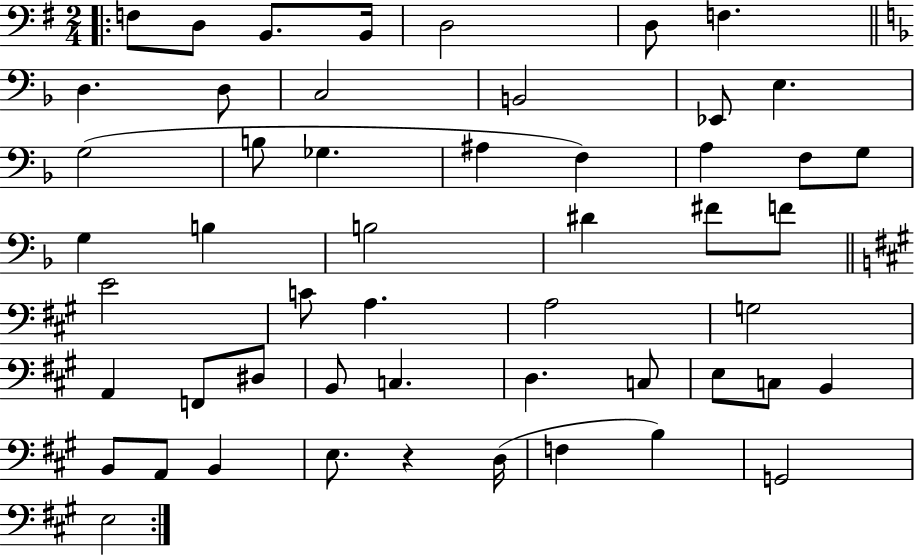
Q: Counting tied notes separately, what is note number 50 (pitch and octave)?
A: G2